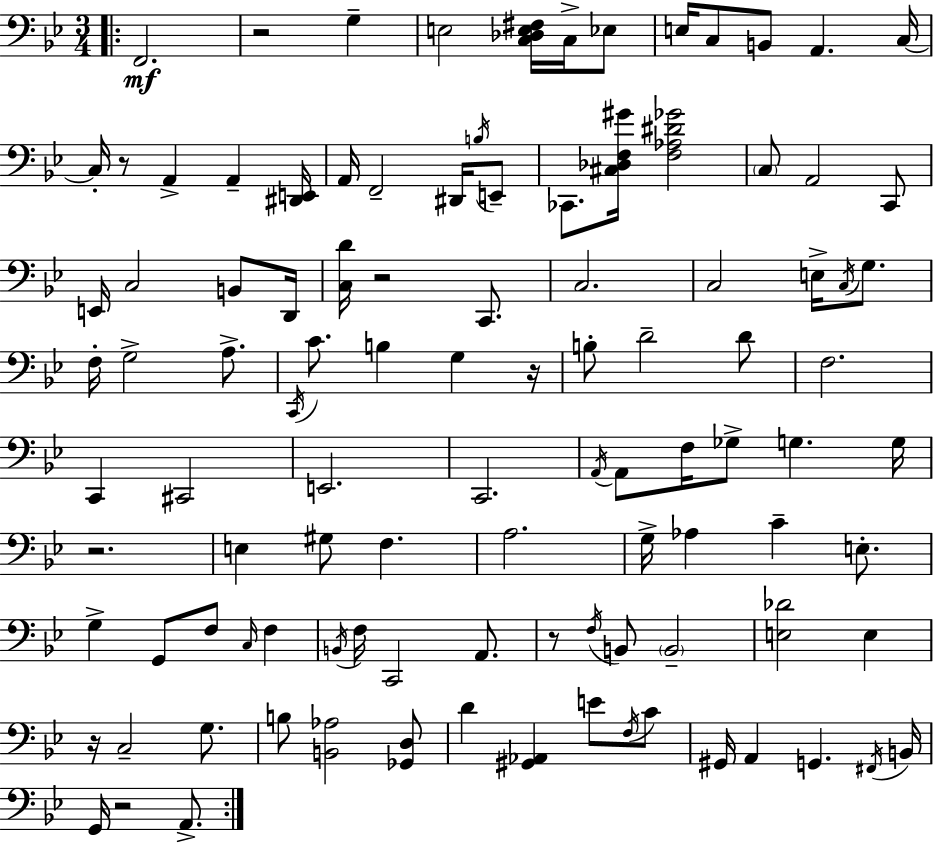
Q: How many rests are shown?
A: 8